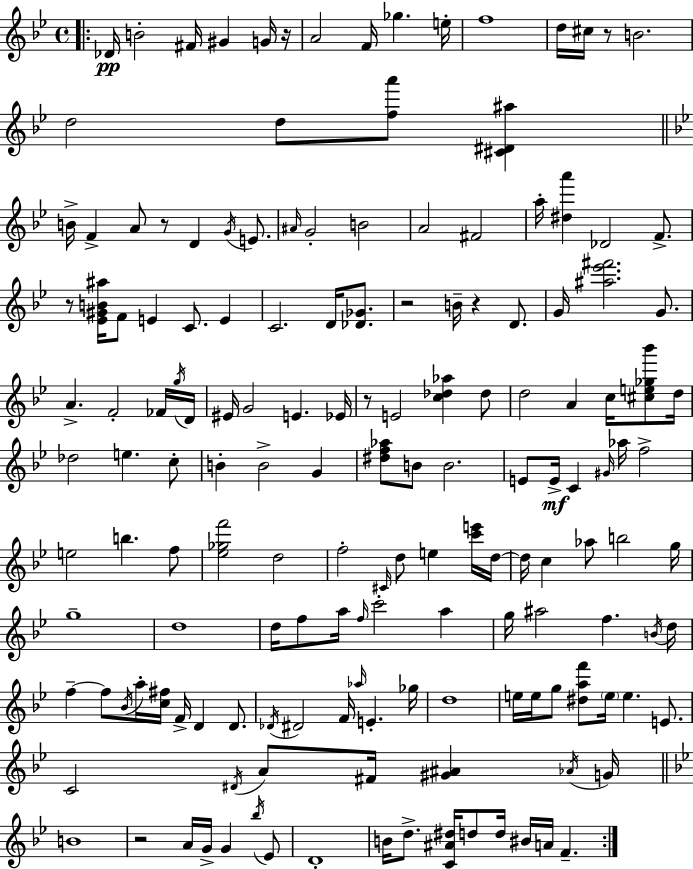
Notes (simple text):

Db4/s B4/h F#4/s G#4/q G4/s R/s A4/h F4/s Gb5/q. E5/s F5/w D5/s C#5/s R/e B4/h. D5/h D5/e [F5,A6]/e [C#4,D#4,A#5]/q B4/s F4/q A4/e R/e D4/q {G4/s} E4/e. {A#4/s} G4/h B4/h A4/h F#4/h A5/s [D#5,A6]/q Db4/h F4/e. R/e [Eb4,G#4,B4,A#5]/s F4/e E4/q C4/e. E4/q C4/h. D4/s [Db4,Gb4]/e. R/h B4/s R/q D4/e. G4/s [A#5,Eb6,F#6]/h. G4/e. A4/q. F4/h Fb4/s {G5/s} D4/s E#4/s G4/h E4/q. Eb4/s R/e E4/h [C5,Db5,Ab5]/q Db5/e D5/h A4/q C5/s [C#5,E5,Gb5,Bb6]/e D5/s Db5/h E5/q. C5/e B4/q B4/h G4/q [D#5,F5,Ab5]/e B4/e B4/h. E4/e E4/s C4/q {G#4/s} Ab5/s F5/h E5/h B5/q. F5/e [Eb5,Gb5,F6]/h D5/h F5/h {C#4/s} D5/e E5/q [C6,E6]/s D5/s D5/s C5/q Ab5/e B5/h G5/s G5/w D5/w D5/s F5/e A5/s {F5/s} C6/h A5/q G5/s A#5/h F5/q. {B4/s} D5/s F5/q F5/e {Bb4/s} A5/s [C5,F#5]/s F4/s D4/q D4/e. {Db4/s} D#4/h F4/s {Ab5/s} E4/q. Gb5/s D5/w E5/s E5/s G5/e [D#5,A5,F6]/e E5/s E5/q. E4/e. C4/h {D#4/s} A4/e F#4/s [G#4,A#4]/q {Ab4/s} G4/s B4/w R/h A4/s G4/s G4/q {Bb5/s} Eb4/e D4/w B4/s D5/e. [C4,A#4,D#5]/s D5/e D5/s B#4/s A4/s F4/q.